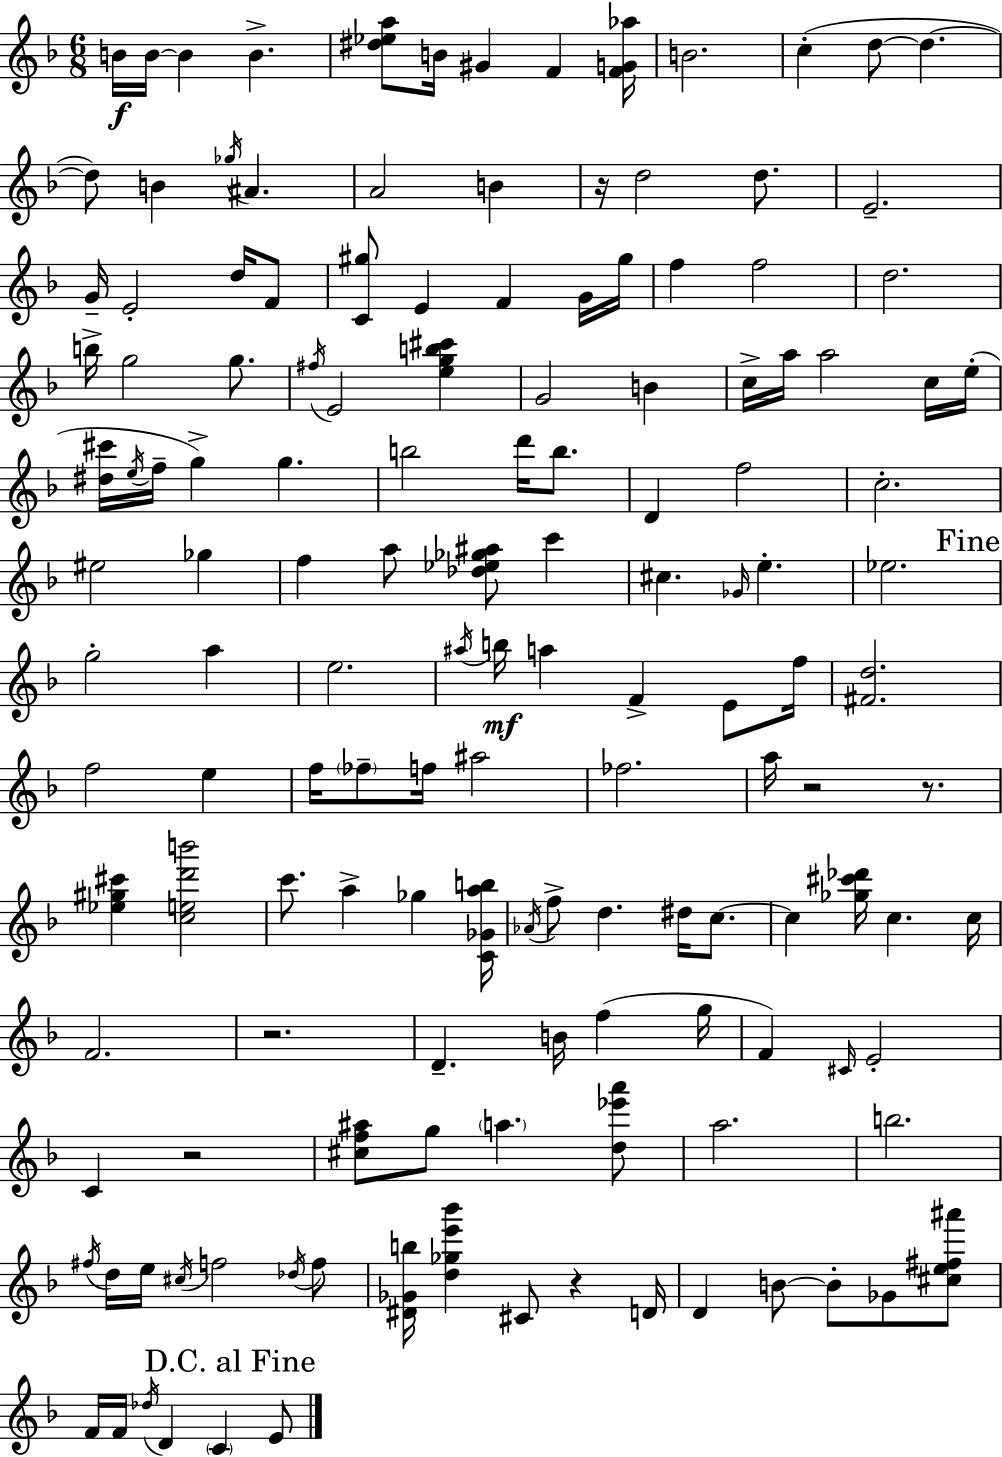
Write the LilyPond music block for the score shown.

{
  \clef treble
  \numericTimeSignature
  \time 6/8
  \key f \major
  b'16\f b'16~ b'4 b'4.-> | <dis'' ees'' a''>8 b'16 gis'4 f'4 <f' g' aes''>16 | b'2. | c''4-.( d''8~ d''4.~ | \break d''8) b'4 \acciaccatura { ges''16 } ais'4. | a'2 b'4 | r16 d''2 d''8. | e'2.-- | \break g'16-- e'2-. d''16 f'8 | <c' gis''>8 e'4 f'4 g'16 gis''16 | f''4 f''2 | d''2. | \break b''16-> g''2 g''8. | \acciaccatura { fis''16 } e'2 <e'' g'' b'' cis'''>4 | g'2 b'4 | c''16-> a''16 a''2 c''16 e''16-.( | \break <dis'' cis'''>16 \acciaccatura { e''16 } f''16-- g''4->) g''4. | b''2 d'''16 b''8. | d'4 f''2 | c''2.-. | \break eis''2 ges''4 | f''4 a''8 <des'' ees'' ges'' ais''>8 c'''4 | cis''4. \grace { ges'16 } e''4.-. | ees''2. | \break \once \override Score.RehearsalMark.break-visibility = #begin-of-line-invisible \once \override Score.RehearsalMark.self-alignment-X = #RIGHT \mark "Fine" g''2-. a''4 | e''2. | \acciaccatura { ais''16 }\mf b''16 a''4 f'4-> e'8 f''16 | <fis' d''>2. | \break f''2 e''4 | f''16 \parenthesize fes''8-- f''16 ais''2 | fes''2. | a''16 r2 r8. | \break <ees'' gis'' cis'''>4 <c'' e'' d''' b'''>2 | c'''8. a''4-> ges''4 <c' ges' a'' b''>16 | \acciaccatura { aes'16 } f''8-> d''4. dis''16 c''8.~ | c''4 <ges'' cis''' des'''>16 c''4. c''16 | \break f'2. | r2. | d'4.-- b'16 f''4( g''16 | f'4) \grace { cis'16 } e'2-. | \break c'4 r2 | <cis'' f'' ais''>8 g''8 \parenthesize a''4. <d'' ees''' a'''>8 | a''2. | b''2. | \break \acciaccatura { fis''16 } d''16 e''16 \acciaccatura { cis''16 } f''2 \acciaccatura { des''16 } f''8 | <dis' ges' b''>16 <d'' ges'' e''' bes'''>4 cis'8 r4 d'16 | d'4 b'8~ b'8-. ges'8 <cis'' e'' fis'' ais'''>8 | f'16 f'16 \acciaccatura { des''16 } d'4 \parenthesize c'4 e'8 | \break \once \override Score.RehearsalMark.break-visibility = #begin-of-line-invisible \once \override Score.RehearsalMark.self-alignment-X = #RIGHT \mark "D.C. al Fine" \bar "|."
}